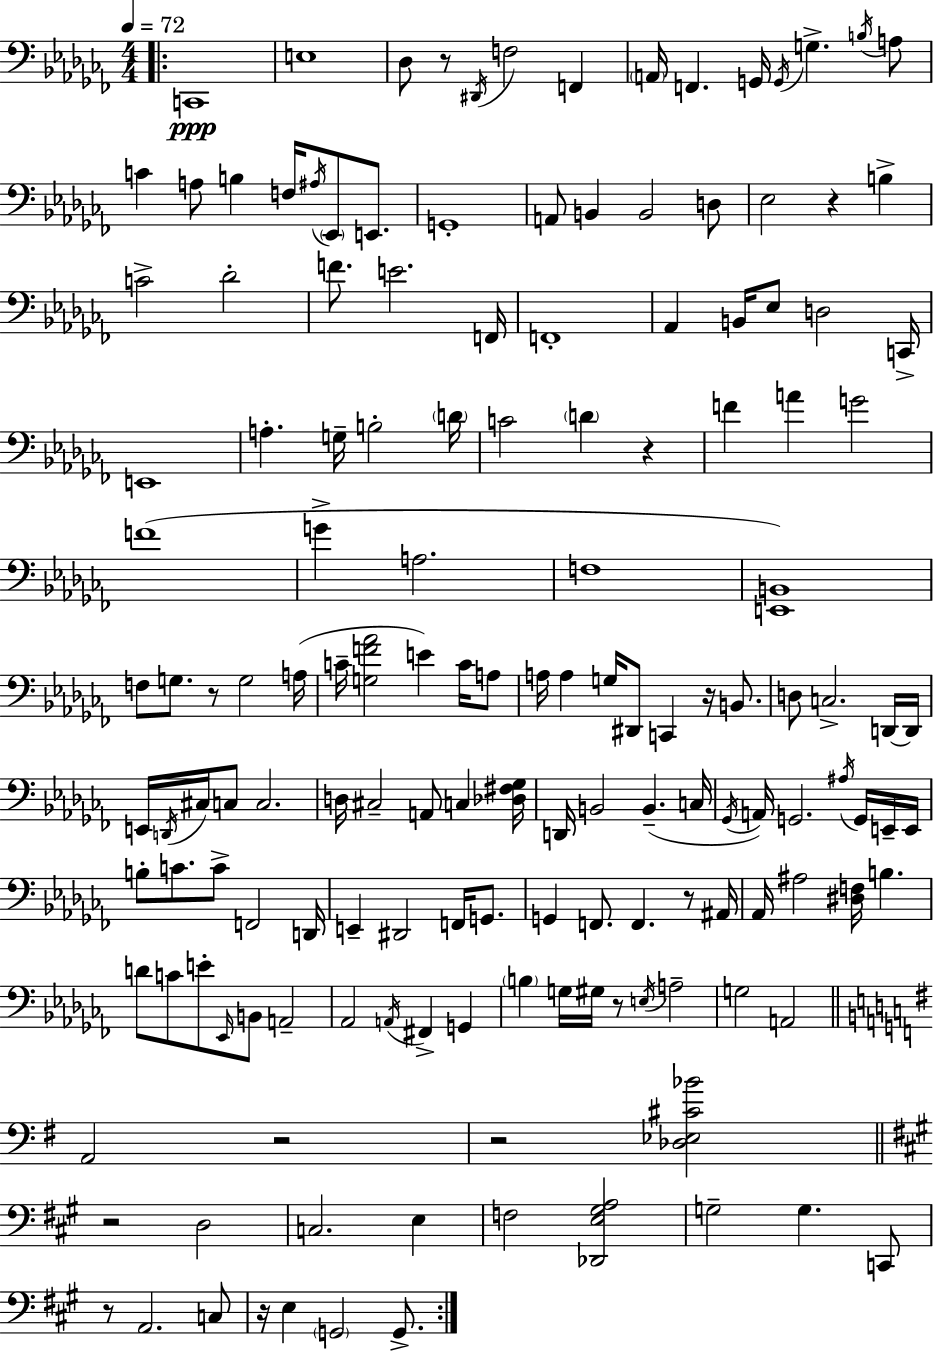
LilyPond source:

{
  \clef bass
  \numericTimeSignature
  \time 4/4
  \key aes \minor
  \tempo 4 = 72
  \repeat volta 2 { \bar ".|:" c,1\ppp | e1 | des8 r8 \acciaccatura { dis,16 } f2 f,4 | \parenthesize a,16 f,4. g,16 \acciaccatura { g,16 } g4.-> \acciaccatura { b16 } a8 | \break c'4 a8 b4 f16 \acciaccatura { ais16 } \parenthesize ees,8 e,8. | g,1-. | a,8 b,4 b,2 d8 | ees2 r4 b4-> | \break c'2-> des'2-. | f'8. e'2. f,16 | f,1-. | aes,4 b,16 ees8 d2 c,16-> | \break e,1 | a4.-. g16-- b2-. \parenthesize d'16 | c'2 \parenthesize d'4 r4 | f'4 a'4 g'2 | \break f'1( | g'4-> a2. | f1 | <e, b,>1) | \break f8 g8. r8 g2 a16( | c'16-- <g f' aes'>2 e'4) c'16 a8 | a16 a4 g16 dis,8 c,4 r16 b,8. | d8 c2.-> d,16~ d,16 | \break e,16 \acciaccatura { d,16 } cis16 c8 c2. | d16 cis2-- a,8 c4 <des fis ges>16 | d,16 b,2 b,4.--( c16 | \acciaccatura { ges,16 } a,16) g,2. \acciaccatura { ais16 } g,16 e,16-- e,16 | \break b8-. c'8. c'8-> f,2 d,16 | e,4-- dis,2 f,16 g,8. | g,4 f,8. f,4. r8 ais,16 | aes,16 ais2 <dis f>16 b4. | \break d'8 c'8 e'8-. \grace { ees,16 } b,8 a,2-- | aes,2 \acciaccatura { a,16 } fis,4-> g,4 | \parenthesize b4 g16 gis16 r8 \acciaccatura { e16 } a2-- | g2 a,2 | \break \bar "||" \break \key e \minor a,2 r2 | r2 <des ees cis' bes'>2 | \bar "||" \break \key a \major r2 d2 | c2. e4 | f2 <des, e gis a>2 | g2-- g4. c,8 | \break r8 a,2. c8 | r16 e4 \parenthesize g,2 g,8.-> | }
}